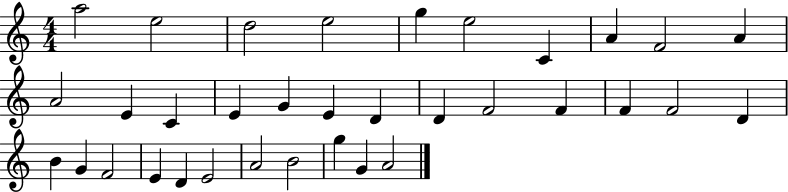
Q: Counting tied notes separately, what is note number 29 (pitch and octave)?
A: E4